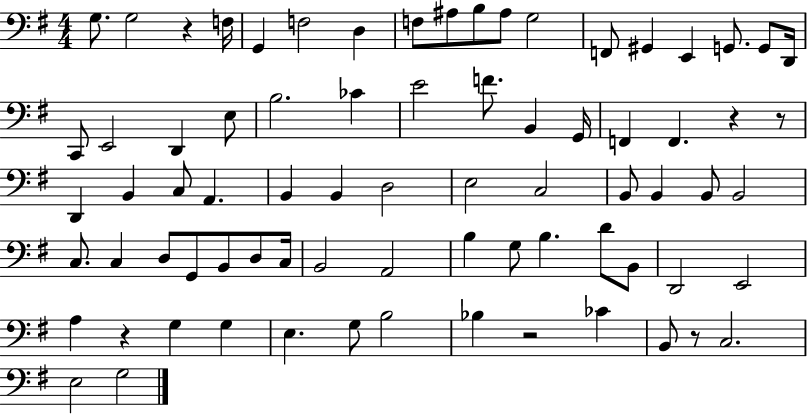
G3/e. G3/h R/q F3/s G2/q F3/h D3/q F3/e A#3/e B3/e A#3/e G3/h F2/e G#2/q E2/q G2/e. G2/e D2/s C2/e E2/h D2/q E3/e B3/h. Cb4/q E4/h F4/e. B2/q G2/s F2/q F2/q. R/q R/e D2/q B2/q C3/e A2/q. B2/q B2/q D3/h E3/h C3/h B2/e B2/q B2/e B2/h C3/e. C3/q D3/e G2/e B2/e D3/e C3/s B2/h A2/h B3/q G3/e B3/q. D4/e B2/e D2/h E2/h A3/q R/q G3/q G3/q E3/q. G3/e B3/h Bb3/q R/h Cb4/q B2/e R/e C3/h. E3/h G3/h